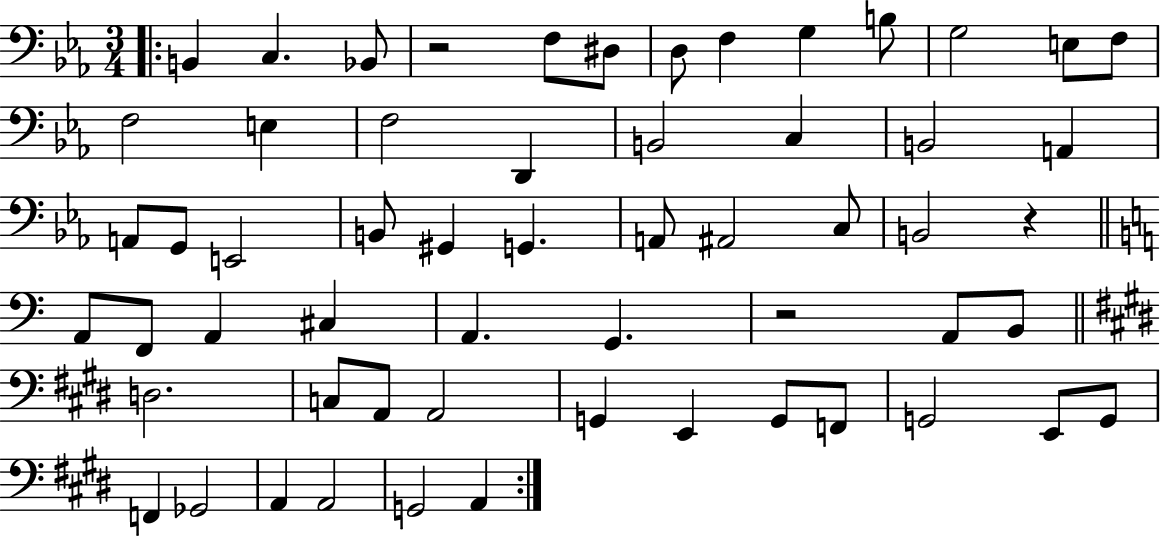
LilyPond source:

{
  \clef bass
  \numericTimeSignature
  \time 3/4
  \key ees \major
  \repeat volta 2 { \bar ".|:" b,4 c4. bes,8 | r2 f8 dis8 | d8 f4 g4 b8 | g2 e8 f8 | \break f2 e4 | f2 d,4 | b,2 c4 | b,2 a,4 | \break a,8 g,8 e,2 | b,8 gis,4 g,4. | a,8 ais,2 c8 | b,2 r4 | \break \bar "||" \break \key c \major a,8 f,8 a,4 cis4 | a,4. g,4. | r2 a,8 b,8 | \bar "||" \break \key e \major d2. | c8 a,8 a,2 | g,4 e,4 g,8 f,8 | g,2 e,8 g,8 | \break f,4 ges,2 | a,4 a,2 | g,2 a,4 | }
}